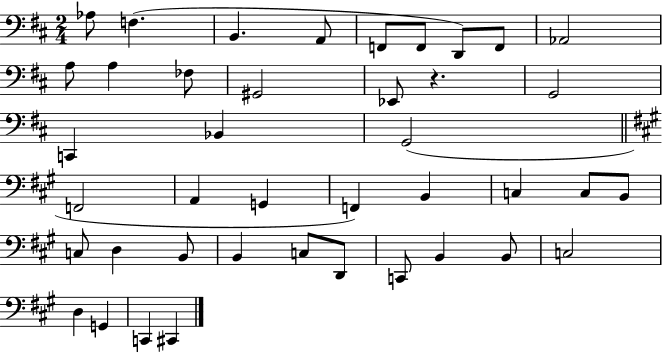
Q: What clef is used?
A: bass